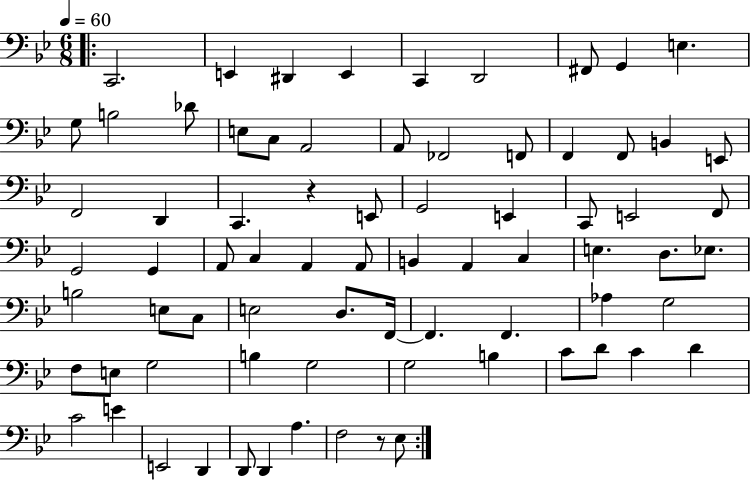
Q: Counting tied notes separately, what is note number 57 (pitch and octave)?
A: B3